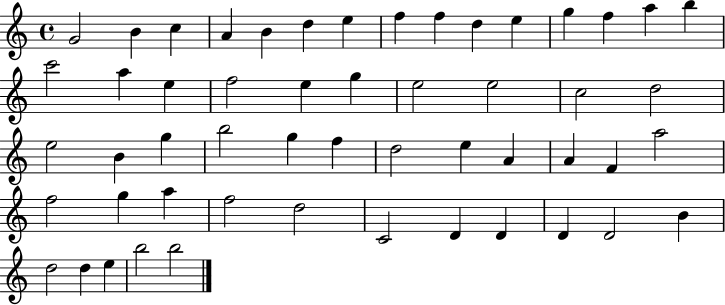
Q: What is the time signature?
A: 4/4